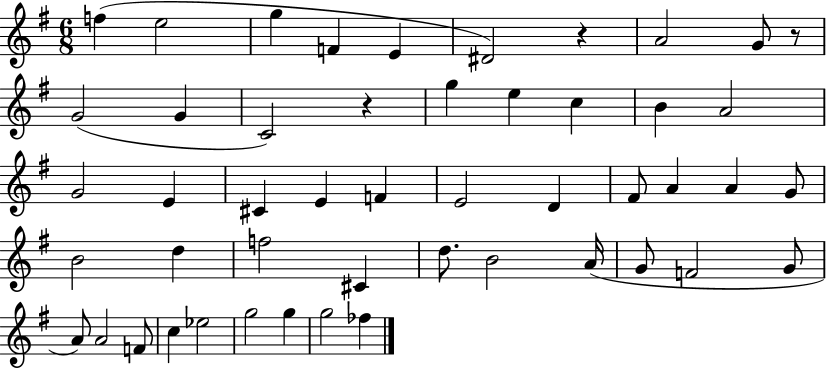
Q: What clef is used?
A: treble